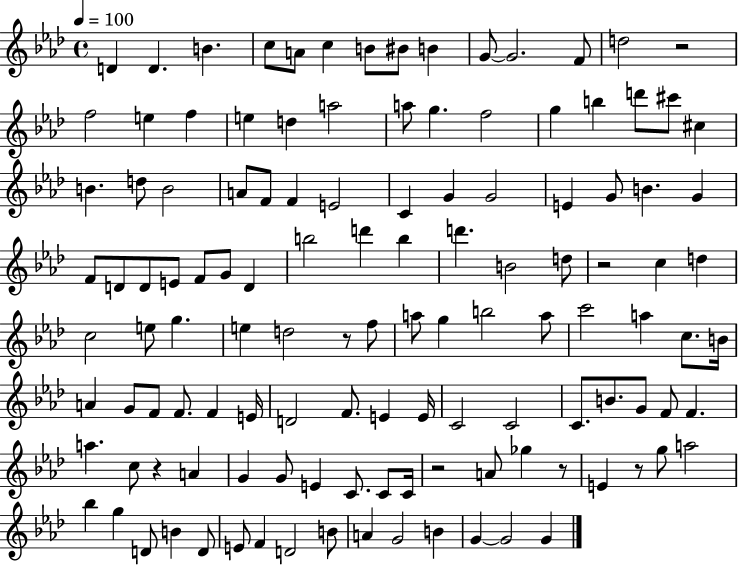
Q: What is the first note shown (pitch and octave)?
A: D4